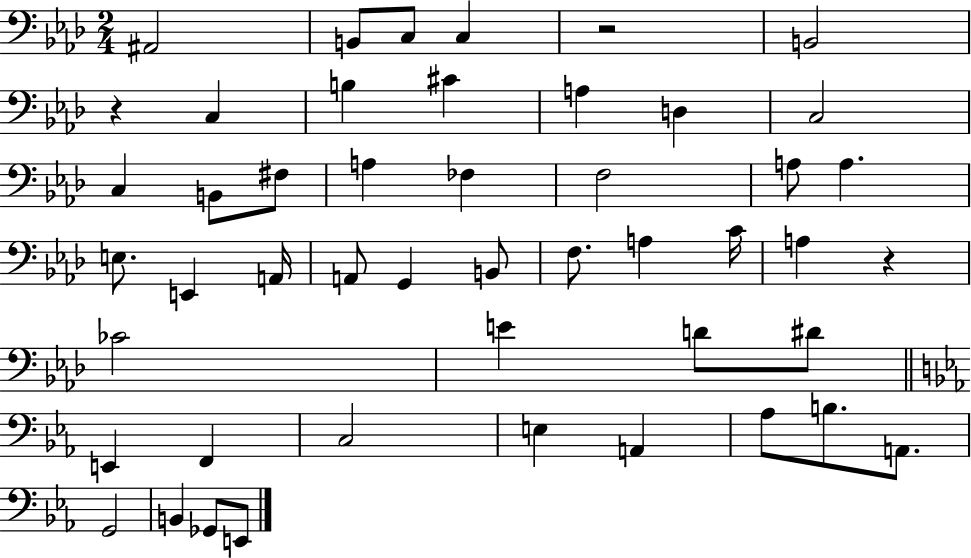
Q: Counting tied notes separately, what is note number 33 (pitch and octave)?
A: D#4